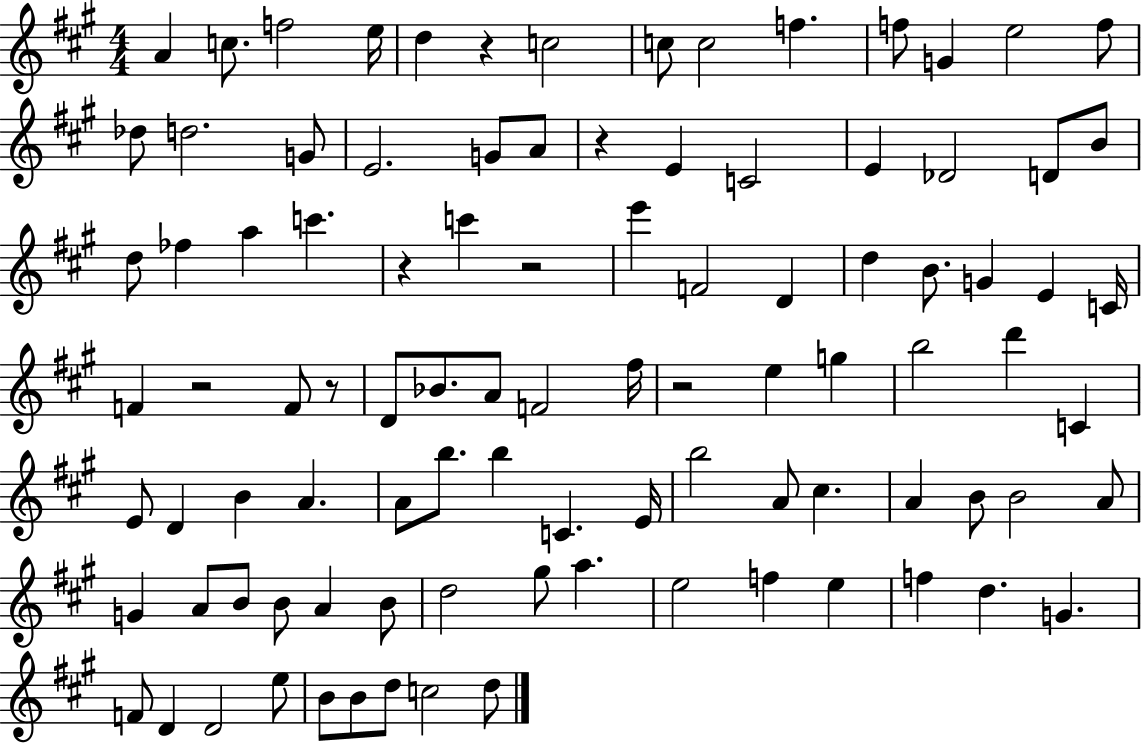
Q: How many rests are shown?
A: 7